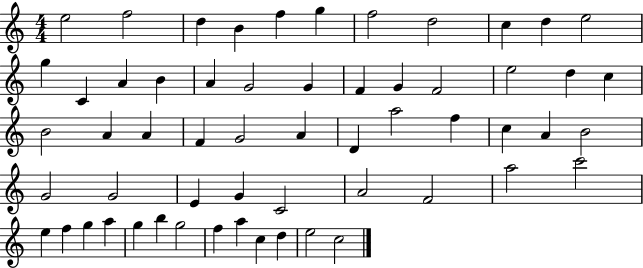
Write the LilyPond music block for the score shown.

{
  \clef treble
  \numericTimeSignature
  \time 4/4
  \key c \major
  e''2 f''2 | d''4 b'4 f''4 g''4 | f''2 d''2 | c''4 d''4 e''2 | \break g''4 c'4 a'4 b'4 | a'4 g'2 g'4 | f'4 g'4 f'2 | e''2 d''4 c''4 | \break b'2 a'4 a'4 | f'4 g'2 a'4 | d'4 a''2 f''4 | c''4 a'4 b'2 | \break g'2 g'2 | e'4 g'4 c'2 | a'2 f'2 | a''2 c'''2 | \break e''4 f''4 g''4 a''4 | g''4 b''4 g''2 | f''4 a''4 c''4 d''4 | e''2 c''2 | \break \bar "|."
}